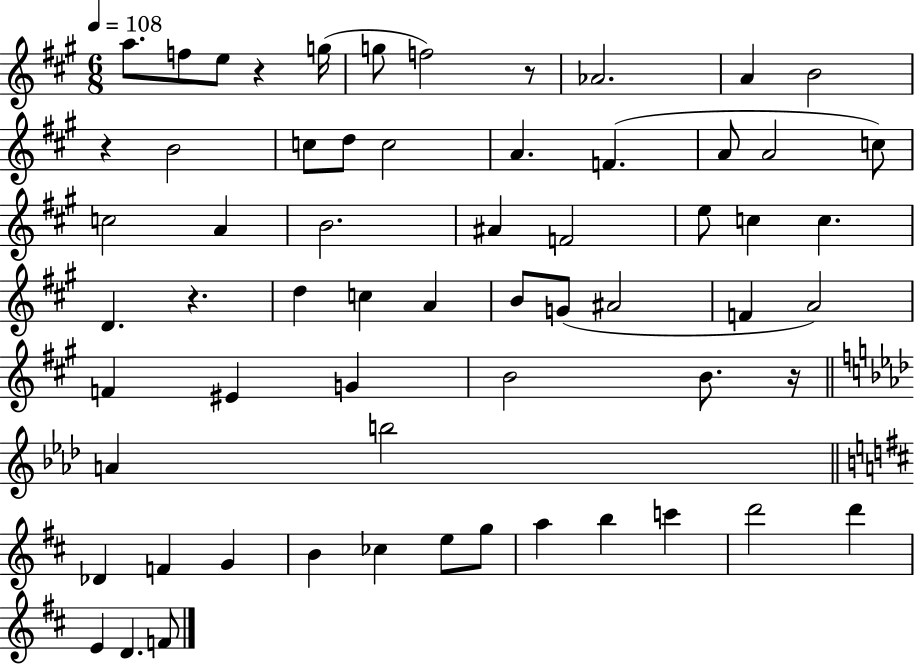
{
  \clef treble
  \numericTimeSignature
  \time 6/8
  \key a \major
  \tempo 4 = 108
  a''8. f''8 e''8 r4 g''16( | g''8 f''2) r8 | aes'2. | a'4 b'2 | \break r4 b'2 | c''8 d''8 c''2 | a'4. f'4.( | a'8 a'2 c''8) | \break c''2 a'4 | b'2. | ais'4 f'2 | e''8 c''4 c''4. | \break d'4. r4. | d''4 c''4 a'4 | b'8 g'8( ais'2 | f'4 a'2) | \break f'4 eis'4 g'4 | b'2 b'8. r16 | \bar "||" \break \key f \minor a'4 b''2 | \bar "||" \break \key d \major des'4 f'4 g'4 | b'4 ces''4 e''8 g''8 | a''4 b''4 c'''4 | d'''2 d'''4 | \break e'4 d'4. f'8 | \bar "|."
}